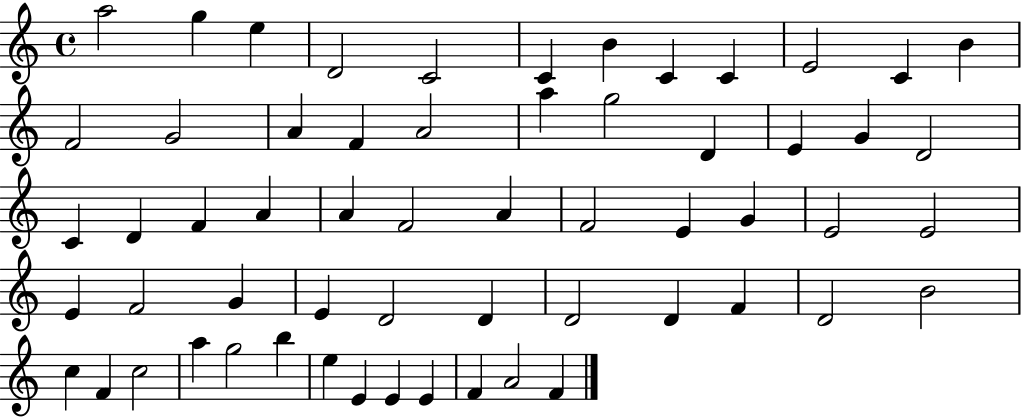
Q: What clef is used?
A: treble